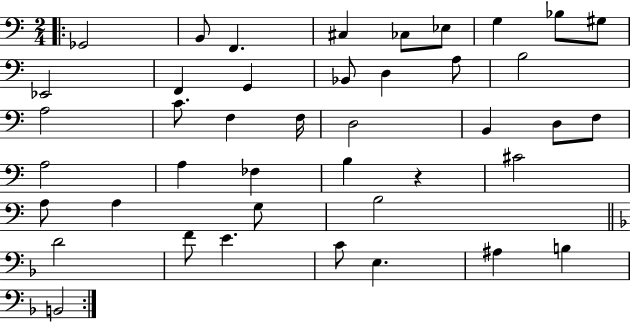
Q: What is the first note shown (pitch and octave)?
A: Gb2